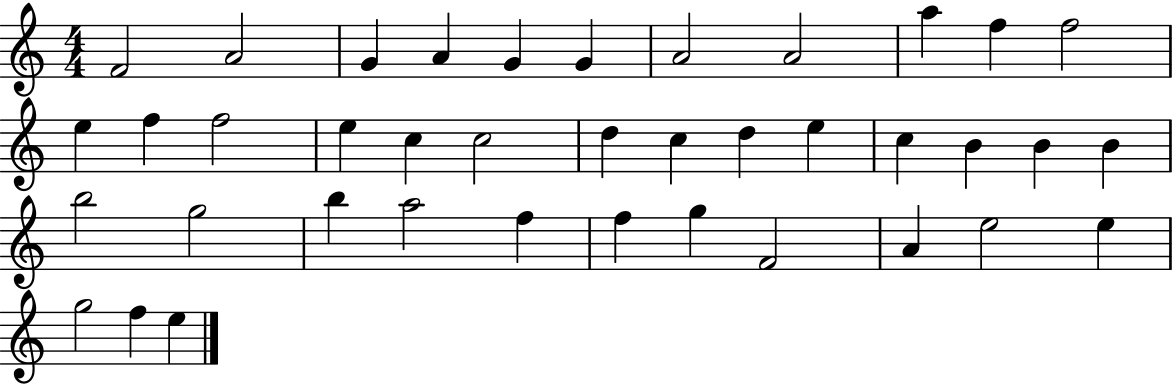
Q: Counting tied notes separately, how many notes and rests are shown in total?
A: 39